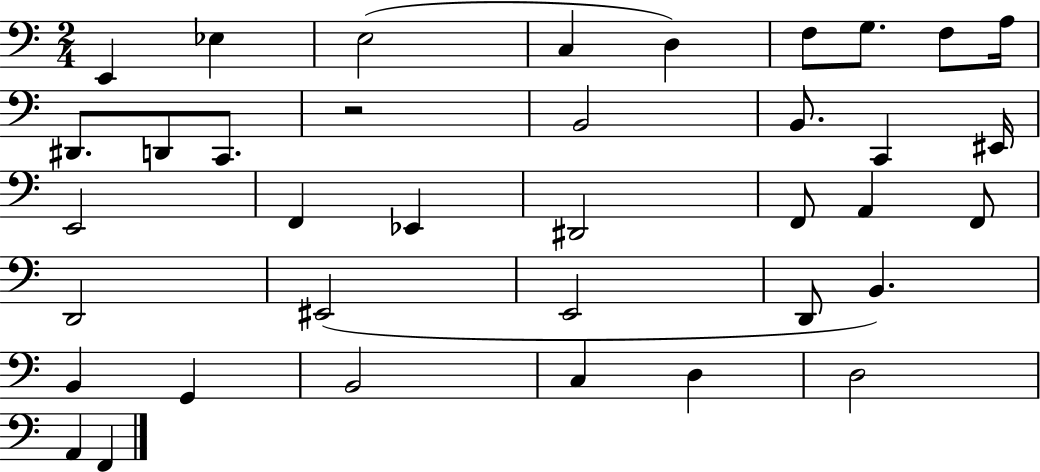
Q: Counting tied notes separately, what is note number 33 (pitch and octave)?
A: D3